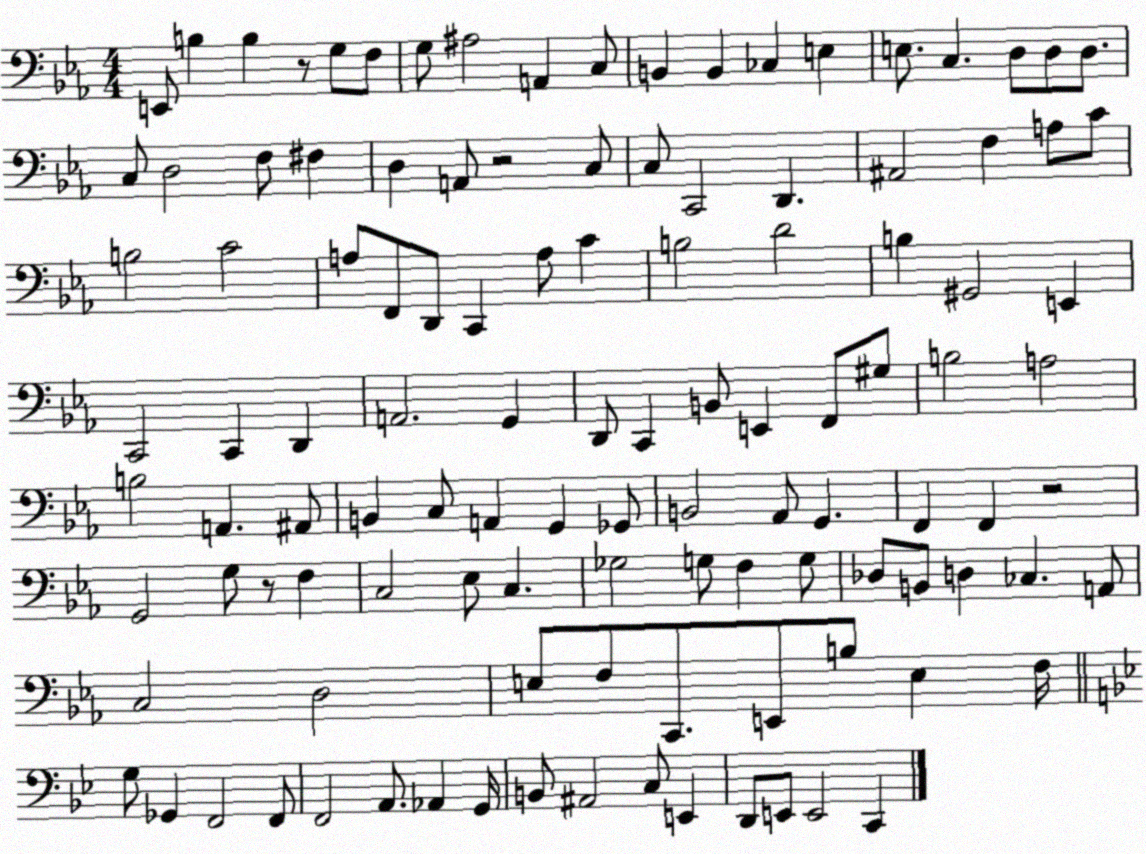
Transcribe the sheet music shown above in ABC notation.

X:1
T:
M:4/4
L:1/8
K:Eb clef=bass
=E,, =B,2 =B,2 z G, F, | G, ^A,4 =A,,2 C, | =B,,2 =B,,2 _C,2 =E,2 | =E,3/2 C,3 D, D, D,3/2 |
C, D,4 F, ^F,2 | D,2 =A,, z4 C, | C, C,,4 D,,3 | ^A,,4 F,2 =A, C |
=B,4 C4 | =A, F,, D,, C,,2 =A, C2 | =B,4 D4 | =B,2 ^G,,4 =E,,2 |
C,,4 C,,2 D,,2 | =A,,6 G,,2 | D,, C,,2 =B,, =E,,2 F,, ^G, | =B,4 =A,4 |
=B,4 =A,,3 ^A,, | =B,,2 C, =A,,2 G,,2 _G,, | =B,,4 A,, G,,3 | F,,2 F,,2 z4 |
G,,4 G, z F,2 | C,4 E, C,3 | _G,4 =G, F,2 =G, | _D, =B,, =D,2 _C,3 =A,, |
C,4 D,4 | =E, F, C,,3/2 =E,, =B, =E,2 F,/2 ||
K:Bb clef=bass
G, _G,,2 F,,4 F,, | F,,4 A,,3/2 _A,,2 G,,/2 | =B,, ^A,,4 C, =E,,2 | D,, =E,, =E,,4 C,,2 |]